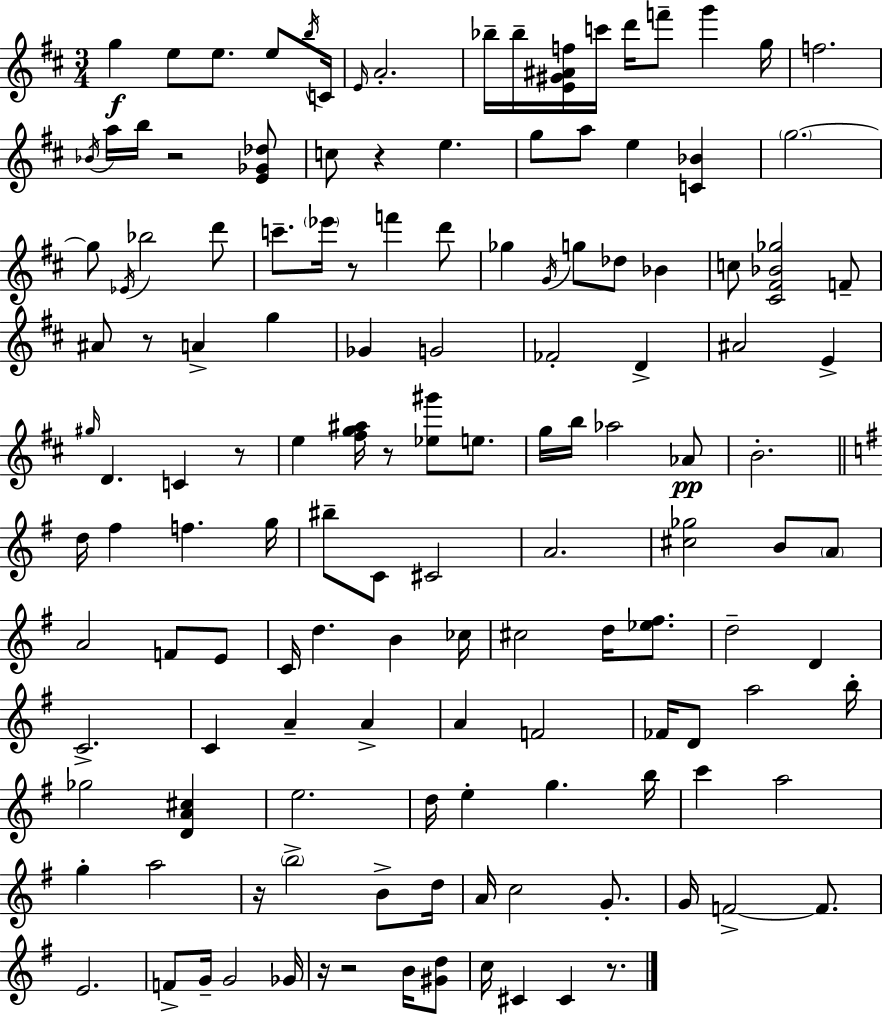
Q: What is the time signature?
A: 3/4